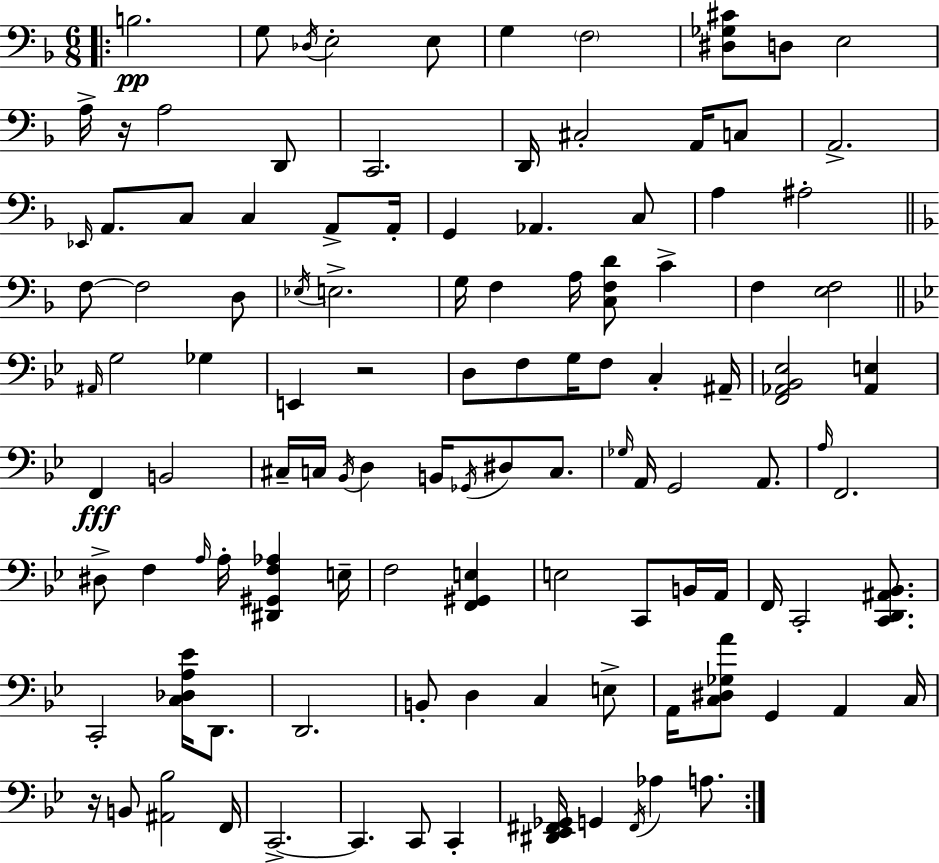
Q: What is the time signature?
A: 6/8